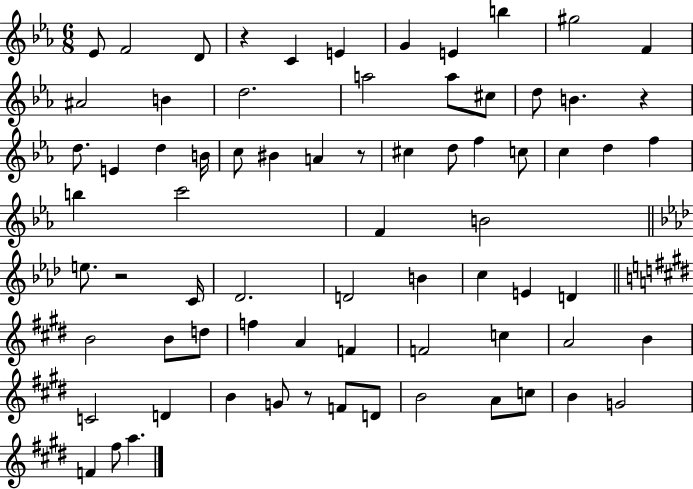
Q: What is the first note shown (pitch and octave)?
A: Eb4